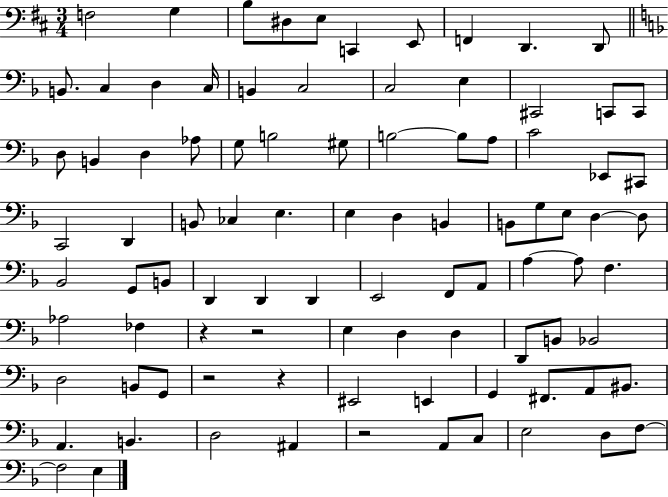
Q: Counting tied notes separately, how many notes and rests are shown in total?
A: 92